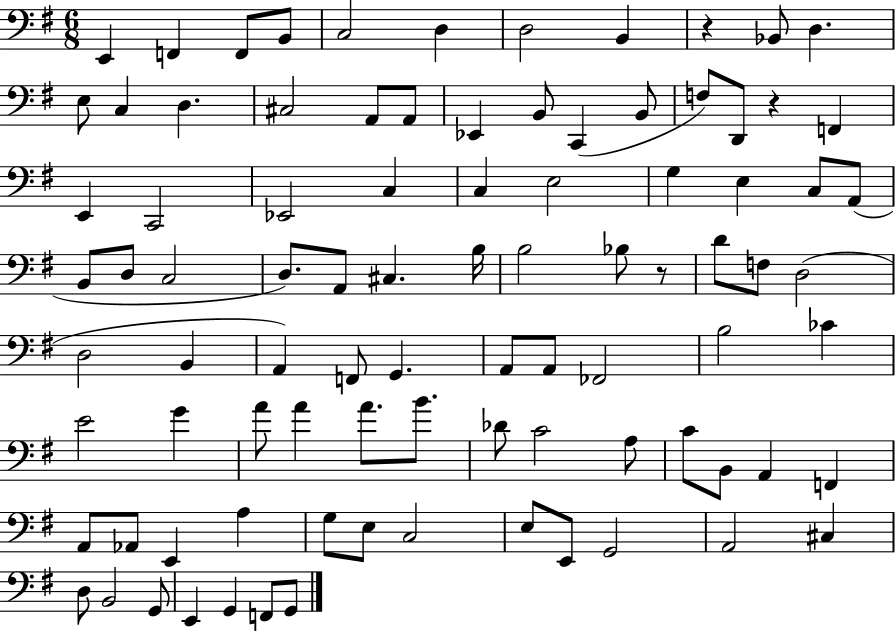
{
  \clef bass
  \numericTimeSignature
  \time 6/8
  \key g \major
  e,4 f,4 f,8 b,8 | c2 d4 | d2 b,4 | r4 bes,8 d4. | \break e8 c4 d4. | cis2 a,8 a,8 | ees,4 b,8 c,4( b,8 | f8) d,8 r4 f,4 | \break e,4 c,2 | ees,2 c4 | c4 e2 | g4 e4 c8 a,8( | \break b,8 d8 c2 | d8.) a,8 cis4. b16 | b2 bes8 r8 | d'8 f8 d2( | \break d2 b,4 | a,4) f,8 g,4. | a,8 a,8 fes,2 | b2 ces'4 | \break e'2 g'4 | a'8 a'4 a'8. b'8. | des'8 c'2 a8 | c'8 b,8 a,4 f,4 | \break a,8 aes,8 e,4 a4 | g8 e8 c2 | e8 e,8 g,2 | a,2 cis4 | \break d8 b,2 g,8 | e,4 g,4 f,8 g,8 | \bar "|."
}